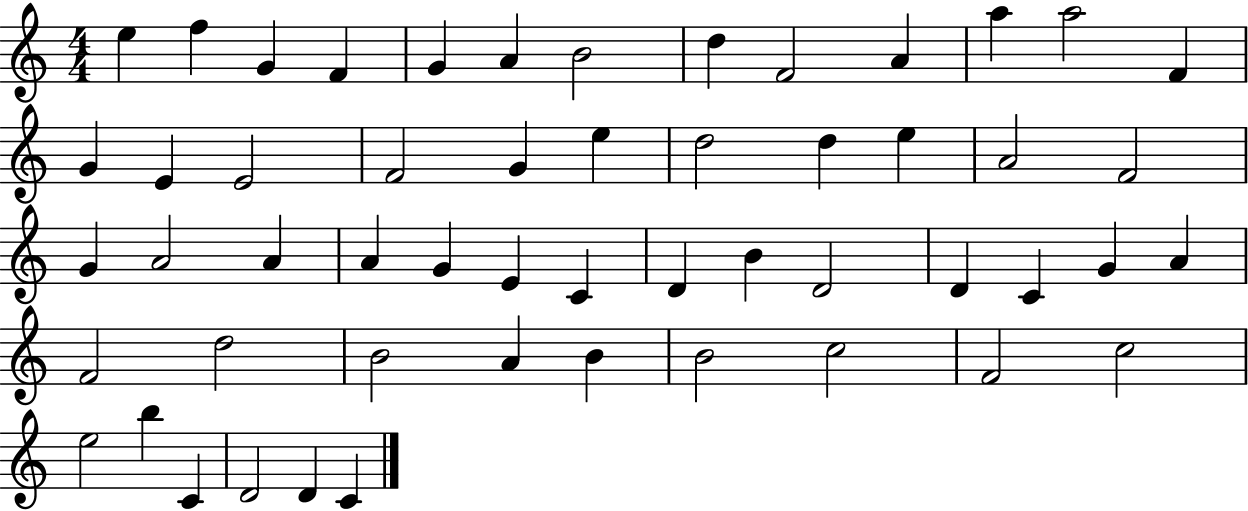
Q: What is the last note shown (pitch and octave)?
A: C4